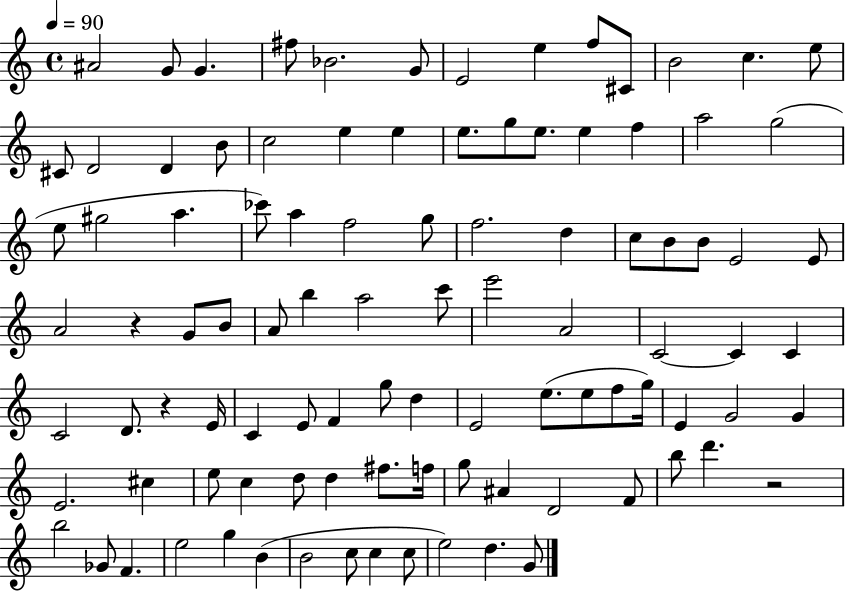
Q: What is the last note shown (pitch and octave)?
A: G4